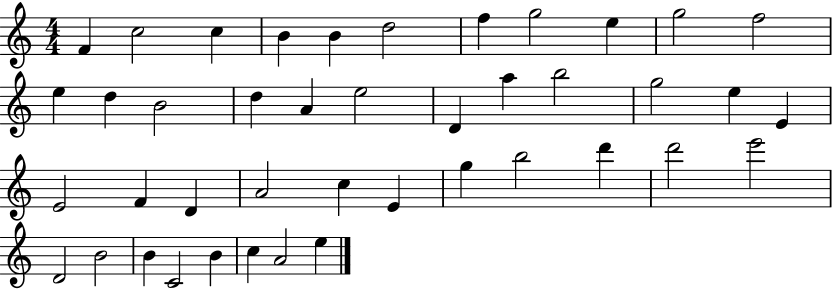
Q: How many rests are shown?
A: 0